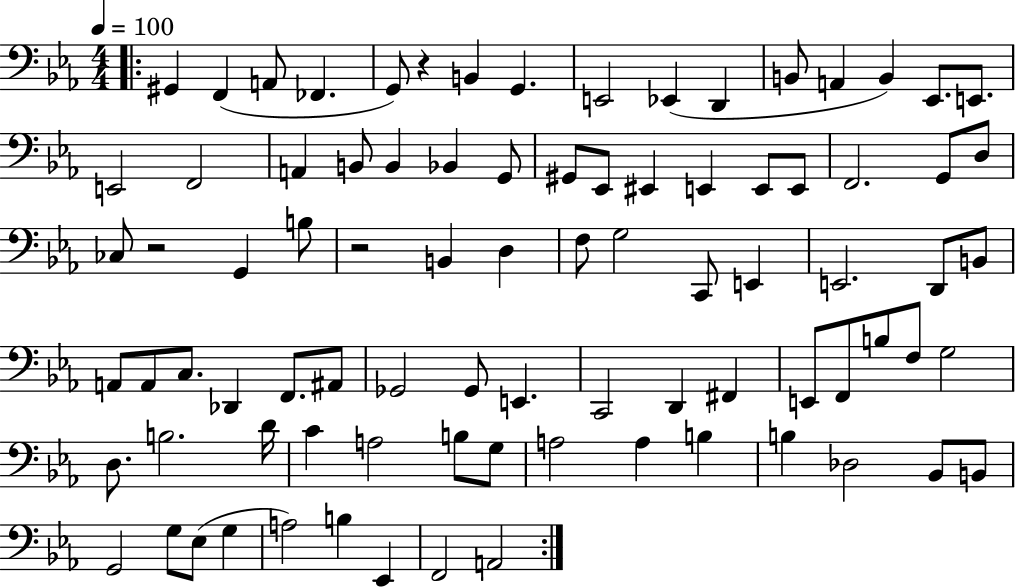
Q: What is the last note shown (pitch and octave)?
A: A2